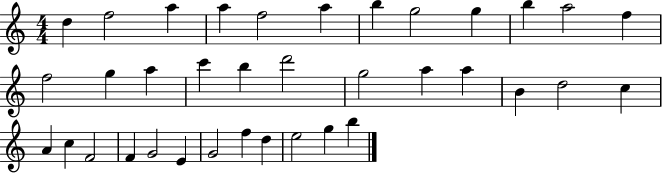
D5/q F5/h A5/q A5/q F5/h A5/q B5/q G5/h G5/q B5/q A5/h F5/q F5/h G5/q A5/q C6/q B5/q D6/h G5/h A5/q A5/q B4/q D5/h C5/q A4/q C5/q F4/h F4/q G4/h E4/q G4/h F5/q D5/q E5/h G5/q B5/q